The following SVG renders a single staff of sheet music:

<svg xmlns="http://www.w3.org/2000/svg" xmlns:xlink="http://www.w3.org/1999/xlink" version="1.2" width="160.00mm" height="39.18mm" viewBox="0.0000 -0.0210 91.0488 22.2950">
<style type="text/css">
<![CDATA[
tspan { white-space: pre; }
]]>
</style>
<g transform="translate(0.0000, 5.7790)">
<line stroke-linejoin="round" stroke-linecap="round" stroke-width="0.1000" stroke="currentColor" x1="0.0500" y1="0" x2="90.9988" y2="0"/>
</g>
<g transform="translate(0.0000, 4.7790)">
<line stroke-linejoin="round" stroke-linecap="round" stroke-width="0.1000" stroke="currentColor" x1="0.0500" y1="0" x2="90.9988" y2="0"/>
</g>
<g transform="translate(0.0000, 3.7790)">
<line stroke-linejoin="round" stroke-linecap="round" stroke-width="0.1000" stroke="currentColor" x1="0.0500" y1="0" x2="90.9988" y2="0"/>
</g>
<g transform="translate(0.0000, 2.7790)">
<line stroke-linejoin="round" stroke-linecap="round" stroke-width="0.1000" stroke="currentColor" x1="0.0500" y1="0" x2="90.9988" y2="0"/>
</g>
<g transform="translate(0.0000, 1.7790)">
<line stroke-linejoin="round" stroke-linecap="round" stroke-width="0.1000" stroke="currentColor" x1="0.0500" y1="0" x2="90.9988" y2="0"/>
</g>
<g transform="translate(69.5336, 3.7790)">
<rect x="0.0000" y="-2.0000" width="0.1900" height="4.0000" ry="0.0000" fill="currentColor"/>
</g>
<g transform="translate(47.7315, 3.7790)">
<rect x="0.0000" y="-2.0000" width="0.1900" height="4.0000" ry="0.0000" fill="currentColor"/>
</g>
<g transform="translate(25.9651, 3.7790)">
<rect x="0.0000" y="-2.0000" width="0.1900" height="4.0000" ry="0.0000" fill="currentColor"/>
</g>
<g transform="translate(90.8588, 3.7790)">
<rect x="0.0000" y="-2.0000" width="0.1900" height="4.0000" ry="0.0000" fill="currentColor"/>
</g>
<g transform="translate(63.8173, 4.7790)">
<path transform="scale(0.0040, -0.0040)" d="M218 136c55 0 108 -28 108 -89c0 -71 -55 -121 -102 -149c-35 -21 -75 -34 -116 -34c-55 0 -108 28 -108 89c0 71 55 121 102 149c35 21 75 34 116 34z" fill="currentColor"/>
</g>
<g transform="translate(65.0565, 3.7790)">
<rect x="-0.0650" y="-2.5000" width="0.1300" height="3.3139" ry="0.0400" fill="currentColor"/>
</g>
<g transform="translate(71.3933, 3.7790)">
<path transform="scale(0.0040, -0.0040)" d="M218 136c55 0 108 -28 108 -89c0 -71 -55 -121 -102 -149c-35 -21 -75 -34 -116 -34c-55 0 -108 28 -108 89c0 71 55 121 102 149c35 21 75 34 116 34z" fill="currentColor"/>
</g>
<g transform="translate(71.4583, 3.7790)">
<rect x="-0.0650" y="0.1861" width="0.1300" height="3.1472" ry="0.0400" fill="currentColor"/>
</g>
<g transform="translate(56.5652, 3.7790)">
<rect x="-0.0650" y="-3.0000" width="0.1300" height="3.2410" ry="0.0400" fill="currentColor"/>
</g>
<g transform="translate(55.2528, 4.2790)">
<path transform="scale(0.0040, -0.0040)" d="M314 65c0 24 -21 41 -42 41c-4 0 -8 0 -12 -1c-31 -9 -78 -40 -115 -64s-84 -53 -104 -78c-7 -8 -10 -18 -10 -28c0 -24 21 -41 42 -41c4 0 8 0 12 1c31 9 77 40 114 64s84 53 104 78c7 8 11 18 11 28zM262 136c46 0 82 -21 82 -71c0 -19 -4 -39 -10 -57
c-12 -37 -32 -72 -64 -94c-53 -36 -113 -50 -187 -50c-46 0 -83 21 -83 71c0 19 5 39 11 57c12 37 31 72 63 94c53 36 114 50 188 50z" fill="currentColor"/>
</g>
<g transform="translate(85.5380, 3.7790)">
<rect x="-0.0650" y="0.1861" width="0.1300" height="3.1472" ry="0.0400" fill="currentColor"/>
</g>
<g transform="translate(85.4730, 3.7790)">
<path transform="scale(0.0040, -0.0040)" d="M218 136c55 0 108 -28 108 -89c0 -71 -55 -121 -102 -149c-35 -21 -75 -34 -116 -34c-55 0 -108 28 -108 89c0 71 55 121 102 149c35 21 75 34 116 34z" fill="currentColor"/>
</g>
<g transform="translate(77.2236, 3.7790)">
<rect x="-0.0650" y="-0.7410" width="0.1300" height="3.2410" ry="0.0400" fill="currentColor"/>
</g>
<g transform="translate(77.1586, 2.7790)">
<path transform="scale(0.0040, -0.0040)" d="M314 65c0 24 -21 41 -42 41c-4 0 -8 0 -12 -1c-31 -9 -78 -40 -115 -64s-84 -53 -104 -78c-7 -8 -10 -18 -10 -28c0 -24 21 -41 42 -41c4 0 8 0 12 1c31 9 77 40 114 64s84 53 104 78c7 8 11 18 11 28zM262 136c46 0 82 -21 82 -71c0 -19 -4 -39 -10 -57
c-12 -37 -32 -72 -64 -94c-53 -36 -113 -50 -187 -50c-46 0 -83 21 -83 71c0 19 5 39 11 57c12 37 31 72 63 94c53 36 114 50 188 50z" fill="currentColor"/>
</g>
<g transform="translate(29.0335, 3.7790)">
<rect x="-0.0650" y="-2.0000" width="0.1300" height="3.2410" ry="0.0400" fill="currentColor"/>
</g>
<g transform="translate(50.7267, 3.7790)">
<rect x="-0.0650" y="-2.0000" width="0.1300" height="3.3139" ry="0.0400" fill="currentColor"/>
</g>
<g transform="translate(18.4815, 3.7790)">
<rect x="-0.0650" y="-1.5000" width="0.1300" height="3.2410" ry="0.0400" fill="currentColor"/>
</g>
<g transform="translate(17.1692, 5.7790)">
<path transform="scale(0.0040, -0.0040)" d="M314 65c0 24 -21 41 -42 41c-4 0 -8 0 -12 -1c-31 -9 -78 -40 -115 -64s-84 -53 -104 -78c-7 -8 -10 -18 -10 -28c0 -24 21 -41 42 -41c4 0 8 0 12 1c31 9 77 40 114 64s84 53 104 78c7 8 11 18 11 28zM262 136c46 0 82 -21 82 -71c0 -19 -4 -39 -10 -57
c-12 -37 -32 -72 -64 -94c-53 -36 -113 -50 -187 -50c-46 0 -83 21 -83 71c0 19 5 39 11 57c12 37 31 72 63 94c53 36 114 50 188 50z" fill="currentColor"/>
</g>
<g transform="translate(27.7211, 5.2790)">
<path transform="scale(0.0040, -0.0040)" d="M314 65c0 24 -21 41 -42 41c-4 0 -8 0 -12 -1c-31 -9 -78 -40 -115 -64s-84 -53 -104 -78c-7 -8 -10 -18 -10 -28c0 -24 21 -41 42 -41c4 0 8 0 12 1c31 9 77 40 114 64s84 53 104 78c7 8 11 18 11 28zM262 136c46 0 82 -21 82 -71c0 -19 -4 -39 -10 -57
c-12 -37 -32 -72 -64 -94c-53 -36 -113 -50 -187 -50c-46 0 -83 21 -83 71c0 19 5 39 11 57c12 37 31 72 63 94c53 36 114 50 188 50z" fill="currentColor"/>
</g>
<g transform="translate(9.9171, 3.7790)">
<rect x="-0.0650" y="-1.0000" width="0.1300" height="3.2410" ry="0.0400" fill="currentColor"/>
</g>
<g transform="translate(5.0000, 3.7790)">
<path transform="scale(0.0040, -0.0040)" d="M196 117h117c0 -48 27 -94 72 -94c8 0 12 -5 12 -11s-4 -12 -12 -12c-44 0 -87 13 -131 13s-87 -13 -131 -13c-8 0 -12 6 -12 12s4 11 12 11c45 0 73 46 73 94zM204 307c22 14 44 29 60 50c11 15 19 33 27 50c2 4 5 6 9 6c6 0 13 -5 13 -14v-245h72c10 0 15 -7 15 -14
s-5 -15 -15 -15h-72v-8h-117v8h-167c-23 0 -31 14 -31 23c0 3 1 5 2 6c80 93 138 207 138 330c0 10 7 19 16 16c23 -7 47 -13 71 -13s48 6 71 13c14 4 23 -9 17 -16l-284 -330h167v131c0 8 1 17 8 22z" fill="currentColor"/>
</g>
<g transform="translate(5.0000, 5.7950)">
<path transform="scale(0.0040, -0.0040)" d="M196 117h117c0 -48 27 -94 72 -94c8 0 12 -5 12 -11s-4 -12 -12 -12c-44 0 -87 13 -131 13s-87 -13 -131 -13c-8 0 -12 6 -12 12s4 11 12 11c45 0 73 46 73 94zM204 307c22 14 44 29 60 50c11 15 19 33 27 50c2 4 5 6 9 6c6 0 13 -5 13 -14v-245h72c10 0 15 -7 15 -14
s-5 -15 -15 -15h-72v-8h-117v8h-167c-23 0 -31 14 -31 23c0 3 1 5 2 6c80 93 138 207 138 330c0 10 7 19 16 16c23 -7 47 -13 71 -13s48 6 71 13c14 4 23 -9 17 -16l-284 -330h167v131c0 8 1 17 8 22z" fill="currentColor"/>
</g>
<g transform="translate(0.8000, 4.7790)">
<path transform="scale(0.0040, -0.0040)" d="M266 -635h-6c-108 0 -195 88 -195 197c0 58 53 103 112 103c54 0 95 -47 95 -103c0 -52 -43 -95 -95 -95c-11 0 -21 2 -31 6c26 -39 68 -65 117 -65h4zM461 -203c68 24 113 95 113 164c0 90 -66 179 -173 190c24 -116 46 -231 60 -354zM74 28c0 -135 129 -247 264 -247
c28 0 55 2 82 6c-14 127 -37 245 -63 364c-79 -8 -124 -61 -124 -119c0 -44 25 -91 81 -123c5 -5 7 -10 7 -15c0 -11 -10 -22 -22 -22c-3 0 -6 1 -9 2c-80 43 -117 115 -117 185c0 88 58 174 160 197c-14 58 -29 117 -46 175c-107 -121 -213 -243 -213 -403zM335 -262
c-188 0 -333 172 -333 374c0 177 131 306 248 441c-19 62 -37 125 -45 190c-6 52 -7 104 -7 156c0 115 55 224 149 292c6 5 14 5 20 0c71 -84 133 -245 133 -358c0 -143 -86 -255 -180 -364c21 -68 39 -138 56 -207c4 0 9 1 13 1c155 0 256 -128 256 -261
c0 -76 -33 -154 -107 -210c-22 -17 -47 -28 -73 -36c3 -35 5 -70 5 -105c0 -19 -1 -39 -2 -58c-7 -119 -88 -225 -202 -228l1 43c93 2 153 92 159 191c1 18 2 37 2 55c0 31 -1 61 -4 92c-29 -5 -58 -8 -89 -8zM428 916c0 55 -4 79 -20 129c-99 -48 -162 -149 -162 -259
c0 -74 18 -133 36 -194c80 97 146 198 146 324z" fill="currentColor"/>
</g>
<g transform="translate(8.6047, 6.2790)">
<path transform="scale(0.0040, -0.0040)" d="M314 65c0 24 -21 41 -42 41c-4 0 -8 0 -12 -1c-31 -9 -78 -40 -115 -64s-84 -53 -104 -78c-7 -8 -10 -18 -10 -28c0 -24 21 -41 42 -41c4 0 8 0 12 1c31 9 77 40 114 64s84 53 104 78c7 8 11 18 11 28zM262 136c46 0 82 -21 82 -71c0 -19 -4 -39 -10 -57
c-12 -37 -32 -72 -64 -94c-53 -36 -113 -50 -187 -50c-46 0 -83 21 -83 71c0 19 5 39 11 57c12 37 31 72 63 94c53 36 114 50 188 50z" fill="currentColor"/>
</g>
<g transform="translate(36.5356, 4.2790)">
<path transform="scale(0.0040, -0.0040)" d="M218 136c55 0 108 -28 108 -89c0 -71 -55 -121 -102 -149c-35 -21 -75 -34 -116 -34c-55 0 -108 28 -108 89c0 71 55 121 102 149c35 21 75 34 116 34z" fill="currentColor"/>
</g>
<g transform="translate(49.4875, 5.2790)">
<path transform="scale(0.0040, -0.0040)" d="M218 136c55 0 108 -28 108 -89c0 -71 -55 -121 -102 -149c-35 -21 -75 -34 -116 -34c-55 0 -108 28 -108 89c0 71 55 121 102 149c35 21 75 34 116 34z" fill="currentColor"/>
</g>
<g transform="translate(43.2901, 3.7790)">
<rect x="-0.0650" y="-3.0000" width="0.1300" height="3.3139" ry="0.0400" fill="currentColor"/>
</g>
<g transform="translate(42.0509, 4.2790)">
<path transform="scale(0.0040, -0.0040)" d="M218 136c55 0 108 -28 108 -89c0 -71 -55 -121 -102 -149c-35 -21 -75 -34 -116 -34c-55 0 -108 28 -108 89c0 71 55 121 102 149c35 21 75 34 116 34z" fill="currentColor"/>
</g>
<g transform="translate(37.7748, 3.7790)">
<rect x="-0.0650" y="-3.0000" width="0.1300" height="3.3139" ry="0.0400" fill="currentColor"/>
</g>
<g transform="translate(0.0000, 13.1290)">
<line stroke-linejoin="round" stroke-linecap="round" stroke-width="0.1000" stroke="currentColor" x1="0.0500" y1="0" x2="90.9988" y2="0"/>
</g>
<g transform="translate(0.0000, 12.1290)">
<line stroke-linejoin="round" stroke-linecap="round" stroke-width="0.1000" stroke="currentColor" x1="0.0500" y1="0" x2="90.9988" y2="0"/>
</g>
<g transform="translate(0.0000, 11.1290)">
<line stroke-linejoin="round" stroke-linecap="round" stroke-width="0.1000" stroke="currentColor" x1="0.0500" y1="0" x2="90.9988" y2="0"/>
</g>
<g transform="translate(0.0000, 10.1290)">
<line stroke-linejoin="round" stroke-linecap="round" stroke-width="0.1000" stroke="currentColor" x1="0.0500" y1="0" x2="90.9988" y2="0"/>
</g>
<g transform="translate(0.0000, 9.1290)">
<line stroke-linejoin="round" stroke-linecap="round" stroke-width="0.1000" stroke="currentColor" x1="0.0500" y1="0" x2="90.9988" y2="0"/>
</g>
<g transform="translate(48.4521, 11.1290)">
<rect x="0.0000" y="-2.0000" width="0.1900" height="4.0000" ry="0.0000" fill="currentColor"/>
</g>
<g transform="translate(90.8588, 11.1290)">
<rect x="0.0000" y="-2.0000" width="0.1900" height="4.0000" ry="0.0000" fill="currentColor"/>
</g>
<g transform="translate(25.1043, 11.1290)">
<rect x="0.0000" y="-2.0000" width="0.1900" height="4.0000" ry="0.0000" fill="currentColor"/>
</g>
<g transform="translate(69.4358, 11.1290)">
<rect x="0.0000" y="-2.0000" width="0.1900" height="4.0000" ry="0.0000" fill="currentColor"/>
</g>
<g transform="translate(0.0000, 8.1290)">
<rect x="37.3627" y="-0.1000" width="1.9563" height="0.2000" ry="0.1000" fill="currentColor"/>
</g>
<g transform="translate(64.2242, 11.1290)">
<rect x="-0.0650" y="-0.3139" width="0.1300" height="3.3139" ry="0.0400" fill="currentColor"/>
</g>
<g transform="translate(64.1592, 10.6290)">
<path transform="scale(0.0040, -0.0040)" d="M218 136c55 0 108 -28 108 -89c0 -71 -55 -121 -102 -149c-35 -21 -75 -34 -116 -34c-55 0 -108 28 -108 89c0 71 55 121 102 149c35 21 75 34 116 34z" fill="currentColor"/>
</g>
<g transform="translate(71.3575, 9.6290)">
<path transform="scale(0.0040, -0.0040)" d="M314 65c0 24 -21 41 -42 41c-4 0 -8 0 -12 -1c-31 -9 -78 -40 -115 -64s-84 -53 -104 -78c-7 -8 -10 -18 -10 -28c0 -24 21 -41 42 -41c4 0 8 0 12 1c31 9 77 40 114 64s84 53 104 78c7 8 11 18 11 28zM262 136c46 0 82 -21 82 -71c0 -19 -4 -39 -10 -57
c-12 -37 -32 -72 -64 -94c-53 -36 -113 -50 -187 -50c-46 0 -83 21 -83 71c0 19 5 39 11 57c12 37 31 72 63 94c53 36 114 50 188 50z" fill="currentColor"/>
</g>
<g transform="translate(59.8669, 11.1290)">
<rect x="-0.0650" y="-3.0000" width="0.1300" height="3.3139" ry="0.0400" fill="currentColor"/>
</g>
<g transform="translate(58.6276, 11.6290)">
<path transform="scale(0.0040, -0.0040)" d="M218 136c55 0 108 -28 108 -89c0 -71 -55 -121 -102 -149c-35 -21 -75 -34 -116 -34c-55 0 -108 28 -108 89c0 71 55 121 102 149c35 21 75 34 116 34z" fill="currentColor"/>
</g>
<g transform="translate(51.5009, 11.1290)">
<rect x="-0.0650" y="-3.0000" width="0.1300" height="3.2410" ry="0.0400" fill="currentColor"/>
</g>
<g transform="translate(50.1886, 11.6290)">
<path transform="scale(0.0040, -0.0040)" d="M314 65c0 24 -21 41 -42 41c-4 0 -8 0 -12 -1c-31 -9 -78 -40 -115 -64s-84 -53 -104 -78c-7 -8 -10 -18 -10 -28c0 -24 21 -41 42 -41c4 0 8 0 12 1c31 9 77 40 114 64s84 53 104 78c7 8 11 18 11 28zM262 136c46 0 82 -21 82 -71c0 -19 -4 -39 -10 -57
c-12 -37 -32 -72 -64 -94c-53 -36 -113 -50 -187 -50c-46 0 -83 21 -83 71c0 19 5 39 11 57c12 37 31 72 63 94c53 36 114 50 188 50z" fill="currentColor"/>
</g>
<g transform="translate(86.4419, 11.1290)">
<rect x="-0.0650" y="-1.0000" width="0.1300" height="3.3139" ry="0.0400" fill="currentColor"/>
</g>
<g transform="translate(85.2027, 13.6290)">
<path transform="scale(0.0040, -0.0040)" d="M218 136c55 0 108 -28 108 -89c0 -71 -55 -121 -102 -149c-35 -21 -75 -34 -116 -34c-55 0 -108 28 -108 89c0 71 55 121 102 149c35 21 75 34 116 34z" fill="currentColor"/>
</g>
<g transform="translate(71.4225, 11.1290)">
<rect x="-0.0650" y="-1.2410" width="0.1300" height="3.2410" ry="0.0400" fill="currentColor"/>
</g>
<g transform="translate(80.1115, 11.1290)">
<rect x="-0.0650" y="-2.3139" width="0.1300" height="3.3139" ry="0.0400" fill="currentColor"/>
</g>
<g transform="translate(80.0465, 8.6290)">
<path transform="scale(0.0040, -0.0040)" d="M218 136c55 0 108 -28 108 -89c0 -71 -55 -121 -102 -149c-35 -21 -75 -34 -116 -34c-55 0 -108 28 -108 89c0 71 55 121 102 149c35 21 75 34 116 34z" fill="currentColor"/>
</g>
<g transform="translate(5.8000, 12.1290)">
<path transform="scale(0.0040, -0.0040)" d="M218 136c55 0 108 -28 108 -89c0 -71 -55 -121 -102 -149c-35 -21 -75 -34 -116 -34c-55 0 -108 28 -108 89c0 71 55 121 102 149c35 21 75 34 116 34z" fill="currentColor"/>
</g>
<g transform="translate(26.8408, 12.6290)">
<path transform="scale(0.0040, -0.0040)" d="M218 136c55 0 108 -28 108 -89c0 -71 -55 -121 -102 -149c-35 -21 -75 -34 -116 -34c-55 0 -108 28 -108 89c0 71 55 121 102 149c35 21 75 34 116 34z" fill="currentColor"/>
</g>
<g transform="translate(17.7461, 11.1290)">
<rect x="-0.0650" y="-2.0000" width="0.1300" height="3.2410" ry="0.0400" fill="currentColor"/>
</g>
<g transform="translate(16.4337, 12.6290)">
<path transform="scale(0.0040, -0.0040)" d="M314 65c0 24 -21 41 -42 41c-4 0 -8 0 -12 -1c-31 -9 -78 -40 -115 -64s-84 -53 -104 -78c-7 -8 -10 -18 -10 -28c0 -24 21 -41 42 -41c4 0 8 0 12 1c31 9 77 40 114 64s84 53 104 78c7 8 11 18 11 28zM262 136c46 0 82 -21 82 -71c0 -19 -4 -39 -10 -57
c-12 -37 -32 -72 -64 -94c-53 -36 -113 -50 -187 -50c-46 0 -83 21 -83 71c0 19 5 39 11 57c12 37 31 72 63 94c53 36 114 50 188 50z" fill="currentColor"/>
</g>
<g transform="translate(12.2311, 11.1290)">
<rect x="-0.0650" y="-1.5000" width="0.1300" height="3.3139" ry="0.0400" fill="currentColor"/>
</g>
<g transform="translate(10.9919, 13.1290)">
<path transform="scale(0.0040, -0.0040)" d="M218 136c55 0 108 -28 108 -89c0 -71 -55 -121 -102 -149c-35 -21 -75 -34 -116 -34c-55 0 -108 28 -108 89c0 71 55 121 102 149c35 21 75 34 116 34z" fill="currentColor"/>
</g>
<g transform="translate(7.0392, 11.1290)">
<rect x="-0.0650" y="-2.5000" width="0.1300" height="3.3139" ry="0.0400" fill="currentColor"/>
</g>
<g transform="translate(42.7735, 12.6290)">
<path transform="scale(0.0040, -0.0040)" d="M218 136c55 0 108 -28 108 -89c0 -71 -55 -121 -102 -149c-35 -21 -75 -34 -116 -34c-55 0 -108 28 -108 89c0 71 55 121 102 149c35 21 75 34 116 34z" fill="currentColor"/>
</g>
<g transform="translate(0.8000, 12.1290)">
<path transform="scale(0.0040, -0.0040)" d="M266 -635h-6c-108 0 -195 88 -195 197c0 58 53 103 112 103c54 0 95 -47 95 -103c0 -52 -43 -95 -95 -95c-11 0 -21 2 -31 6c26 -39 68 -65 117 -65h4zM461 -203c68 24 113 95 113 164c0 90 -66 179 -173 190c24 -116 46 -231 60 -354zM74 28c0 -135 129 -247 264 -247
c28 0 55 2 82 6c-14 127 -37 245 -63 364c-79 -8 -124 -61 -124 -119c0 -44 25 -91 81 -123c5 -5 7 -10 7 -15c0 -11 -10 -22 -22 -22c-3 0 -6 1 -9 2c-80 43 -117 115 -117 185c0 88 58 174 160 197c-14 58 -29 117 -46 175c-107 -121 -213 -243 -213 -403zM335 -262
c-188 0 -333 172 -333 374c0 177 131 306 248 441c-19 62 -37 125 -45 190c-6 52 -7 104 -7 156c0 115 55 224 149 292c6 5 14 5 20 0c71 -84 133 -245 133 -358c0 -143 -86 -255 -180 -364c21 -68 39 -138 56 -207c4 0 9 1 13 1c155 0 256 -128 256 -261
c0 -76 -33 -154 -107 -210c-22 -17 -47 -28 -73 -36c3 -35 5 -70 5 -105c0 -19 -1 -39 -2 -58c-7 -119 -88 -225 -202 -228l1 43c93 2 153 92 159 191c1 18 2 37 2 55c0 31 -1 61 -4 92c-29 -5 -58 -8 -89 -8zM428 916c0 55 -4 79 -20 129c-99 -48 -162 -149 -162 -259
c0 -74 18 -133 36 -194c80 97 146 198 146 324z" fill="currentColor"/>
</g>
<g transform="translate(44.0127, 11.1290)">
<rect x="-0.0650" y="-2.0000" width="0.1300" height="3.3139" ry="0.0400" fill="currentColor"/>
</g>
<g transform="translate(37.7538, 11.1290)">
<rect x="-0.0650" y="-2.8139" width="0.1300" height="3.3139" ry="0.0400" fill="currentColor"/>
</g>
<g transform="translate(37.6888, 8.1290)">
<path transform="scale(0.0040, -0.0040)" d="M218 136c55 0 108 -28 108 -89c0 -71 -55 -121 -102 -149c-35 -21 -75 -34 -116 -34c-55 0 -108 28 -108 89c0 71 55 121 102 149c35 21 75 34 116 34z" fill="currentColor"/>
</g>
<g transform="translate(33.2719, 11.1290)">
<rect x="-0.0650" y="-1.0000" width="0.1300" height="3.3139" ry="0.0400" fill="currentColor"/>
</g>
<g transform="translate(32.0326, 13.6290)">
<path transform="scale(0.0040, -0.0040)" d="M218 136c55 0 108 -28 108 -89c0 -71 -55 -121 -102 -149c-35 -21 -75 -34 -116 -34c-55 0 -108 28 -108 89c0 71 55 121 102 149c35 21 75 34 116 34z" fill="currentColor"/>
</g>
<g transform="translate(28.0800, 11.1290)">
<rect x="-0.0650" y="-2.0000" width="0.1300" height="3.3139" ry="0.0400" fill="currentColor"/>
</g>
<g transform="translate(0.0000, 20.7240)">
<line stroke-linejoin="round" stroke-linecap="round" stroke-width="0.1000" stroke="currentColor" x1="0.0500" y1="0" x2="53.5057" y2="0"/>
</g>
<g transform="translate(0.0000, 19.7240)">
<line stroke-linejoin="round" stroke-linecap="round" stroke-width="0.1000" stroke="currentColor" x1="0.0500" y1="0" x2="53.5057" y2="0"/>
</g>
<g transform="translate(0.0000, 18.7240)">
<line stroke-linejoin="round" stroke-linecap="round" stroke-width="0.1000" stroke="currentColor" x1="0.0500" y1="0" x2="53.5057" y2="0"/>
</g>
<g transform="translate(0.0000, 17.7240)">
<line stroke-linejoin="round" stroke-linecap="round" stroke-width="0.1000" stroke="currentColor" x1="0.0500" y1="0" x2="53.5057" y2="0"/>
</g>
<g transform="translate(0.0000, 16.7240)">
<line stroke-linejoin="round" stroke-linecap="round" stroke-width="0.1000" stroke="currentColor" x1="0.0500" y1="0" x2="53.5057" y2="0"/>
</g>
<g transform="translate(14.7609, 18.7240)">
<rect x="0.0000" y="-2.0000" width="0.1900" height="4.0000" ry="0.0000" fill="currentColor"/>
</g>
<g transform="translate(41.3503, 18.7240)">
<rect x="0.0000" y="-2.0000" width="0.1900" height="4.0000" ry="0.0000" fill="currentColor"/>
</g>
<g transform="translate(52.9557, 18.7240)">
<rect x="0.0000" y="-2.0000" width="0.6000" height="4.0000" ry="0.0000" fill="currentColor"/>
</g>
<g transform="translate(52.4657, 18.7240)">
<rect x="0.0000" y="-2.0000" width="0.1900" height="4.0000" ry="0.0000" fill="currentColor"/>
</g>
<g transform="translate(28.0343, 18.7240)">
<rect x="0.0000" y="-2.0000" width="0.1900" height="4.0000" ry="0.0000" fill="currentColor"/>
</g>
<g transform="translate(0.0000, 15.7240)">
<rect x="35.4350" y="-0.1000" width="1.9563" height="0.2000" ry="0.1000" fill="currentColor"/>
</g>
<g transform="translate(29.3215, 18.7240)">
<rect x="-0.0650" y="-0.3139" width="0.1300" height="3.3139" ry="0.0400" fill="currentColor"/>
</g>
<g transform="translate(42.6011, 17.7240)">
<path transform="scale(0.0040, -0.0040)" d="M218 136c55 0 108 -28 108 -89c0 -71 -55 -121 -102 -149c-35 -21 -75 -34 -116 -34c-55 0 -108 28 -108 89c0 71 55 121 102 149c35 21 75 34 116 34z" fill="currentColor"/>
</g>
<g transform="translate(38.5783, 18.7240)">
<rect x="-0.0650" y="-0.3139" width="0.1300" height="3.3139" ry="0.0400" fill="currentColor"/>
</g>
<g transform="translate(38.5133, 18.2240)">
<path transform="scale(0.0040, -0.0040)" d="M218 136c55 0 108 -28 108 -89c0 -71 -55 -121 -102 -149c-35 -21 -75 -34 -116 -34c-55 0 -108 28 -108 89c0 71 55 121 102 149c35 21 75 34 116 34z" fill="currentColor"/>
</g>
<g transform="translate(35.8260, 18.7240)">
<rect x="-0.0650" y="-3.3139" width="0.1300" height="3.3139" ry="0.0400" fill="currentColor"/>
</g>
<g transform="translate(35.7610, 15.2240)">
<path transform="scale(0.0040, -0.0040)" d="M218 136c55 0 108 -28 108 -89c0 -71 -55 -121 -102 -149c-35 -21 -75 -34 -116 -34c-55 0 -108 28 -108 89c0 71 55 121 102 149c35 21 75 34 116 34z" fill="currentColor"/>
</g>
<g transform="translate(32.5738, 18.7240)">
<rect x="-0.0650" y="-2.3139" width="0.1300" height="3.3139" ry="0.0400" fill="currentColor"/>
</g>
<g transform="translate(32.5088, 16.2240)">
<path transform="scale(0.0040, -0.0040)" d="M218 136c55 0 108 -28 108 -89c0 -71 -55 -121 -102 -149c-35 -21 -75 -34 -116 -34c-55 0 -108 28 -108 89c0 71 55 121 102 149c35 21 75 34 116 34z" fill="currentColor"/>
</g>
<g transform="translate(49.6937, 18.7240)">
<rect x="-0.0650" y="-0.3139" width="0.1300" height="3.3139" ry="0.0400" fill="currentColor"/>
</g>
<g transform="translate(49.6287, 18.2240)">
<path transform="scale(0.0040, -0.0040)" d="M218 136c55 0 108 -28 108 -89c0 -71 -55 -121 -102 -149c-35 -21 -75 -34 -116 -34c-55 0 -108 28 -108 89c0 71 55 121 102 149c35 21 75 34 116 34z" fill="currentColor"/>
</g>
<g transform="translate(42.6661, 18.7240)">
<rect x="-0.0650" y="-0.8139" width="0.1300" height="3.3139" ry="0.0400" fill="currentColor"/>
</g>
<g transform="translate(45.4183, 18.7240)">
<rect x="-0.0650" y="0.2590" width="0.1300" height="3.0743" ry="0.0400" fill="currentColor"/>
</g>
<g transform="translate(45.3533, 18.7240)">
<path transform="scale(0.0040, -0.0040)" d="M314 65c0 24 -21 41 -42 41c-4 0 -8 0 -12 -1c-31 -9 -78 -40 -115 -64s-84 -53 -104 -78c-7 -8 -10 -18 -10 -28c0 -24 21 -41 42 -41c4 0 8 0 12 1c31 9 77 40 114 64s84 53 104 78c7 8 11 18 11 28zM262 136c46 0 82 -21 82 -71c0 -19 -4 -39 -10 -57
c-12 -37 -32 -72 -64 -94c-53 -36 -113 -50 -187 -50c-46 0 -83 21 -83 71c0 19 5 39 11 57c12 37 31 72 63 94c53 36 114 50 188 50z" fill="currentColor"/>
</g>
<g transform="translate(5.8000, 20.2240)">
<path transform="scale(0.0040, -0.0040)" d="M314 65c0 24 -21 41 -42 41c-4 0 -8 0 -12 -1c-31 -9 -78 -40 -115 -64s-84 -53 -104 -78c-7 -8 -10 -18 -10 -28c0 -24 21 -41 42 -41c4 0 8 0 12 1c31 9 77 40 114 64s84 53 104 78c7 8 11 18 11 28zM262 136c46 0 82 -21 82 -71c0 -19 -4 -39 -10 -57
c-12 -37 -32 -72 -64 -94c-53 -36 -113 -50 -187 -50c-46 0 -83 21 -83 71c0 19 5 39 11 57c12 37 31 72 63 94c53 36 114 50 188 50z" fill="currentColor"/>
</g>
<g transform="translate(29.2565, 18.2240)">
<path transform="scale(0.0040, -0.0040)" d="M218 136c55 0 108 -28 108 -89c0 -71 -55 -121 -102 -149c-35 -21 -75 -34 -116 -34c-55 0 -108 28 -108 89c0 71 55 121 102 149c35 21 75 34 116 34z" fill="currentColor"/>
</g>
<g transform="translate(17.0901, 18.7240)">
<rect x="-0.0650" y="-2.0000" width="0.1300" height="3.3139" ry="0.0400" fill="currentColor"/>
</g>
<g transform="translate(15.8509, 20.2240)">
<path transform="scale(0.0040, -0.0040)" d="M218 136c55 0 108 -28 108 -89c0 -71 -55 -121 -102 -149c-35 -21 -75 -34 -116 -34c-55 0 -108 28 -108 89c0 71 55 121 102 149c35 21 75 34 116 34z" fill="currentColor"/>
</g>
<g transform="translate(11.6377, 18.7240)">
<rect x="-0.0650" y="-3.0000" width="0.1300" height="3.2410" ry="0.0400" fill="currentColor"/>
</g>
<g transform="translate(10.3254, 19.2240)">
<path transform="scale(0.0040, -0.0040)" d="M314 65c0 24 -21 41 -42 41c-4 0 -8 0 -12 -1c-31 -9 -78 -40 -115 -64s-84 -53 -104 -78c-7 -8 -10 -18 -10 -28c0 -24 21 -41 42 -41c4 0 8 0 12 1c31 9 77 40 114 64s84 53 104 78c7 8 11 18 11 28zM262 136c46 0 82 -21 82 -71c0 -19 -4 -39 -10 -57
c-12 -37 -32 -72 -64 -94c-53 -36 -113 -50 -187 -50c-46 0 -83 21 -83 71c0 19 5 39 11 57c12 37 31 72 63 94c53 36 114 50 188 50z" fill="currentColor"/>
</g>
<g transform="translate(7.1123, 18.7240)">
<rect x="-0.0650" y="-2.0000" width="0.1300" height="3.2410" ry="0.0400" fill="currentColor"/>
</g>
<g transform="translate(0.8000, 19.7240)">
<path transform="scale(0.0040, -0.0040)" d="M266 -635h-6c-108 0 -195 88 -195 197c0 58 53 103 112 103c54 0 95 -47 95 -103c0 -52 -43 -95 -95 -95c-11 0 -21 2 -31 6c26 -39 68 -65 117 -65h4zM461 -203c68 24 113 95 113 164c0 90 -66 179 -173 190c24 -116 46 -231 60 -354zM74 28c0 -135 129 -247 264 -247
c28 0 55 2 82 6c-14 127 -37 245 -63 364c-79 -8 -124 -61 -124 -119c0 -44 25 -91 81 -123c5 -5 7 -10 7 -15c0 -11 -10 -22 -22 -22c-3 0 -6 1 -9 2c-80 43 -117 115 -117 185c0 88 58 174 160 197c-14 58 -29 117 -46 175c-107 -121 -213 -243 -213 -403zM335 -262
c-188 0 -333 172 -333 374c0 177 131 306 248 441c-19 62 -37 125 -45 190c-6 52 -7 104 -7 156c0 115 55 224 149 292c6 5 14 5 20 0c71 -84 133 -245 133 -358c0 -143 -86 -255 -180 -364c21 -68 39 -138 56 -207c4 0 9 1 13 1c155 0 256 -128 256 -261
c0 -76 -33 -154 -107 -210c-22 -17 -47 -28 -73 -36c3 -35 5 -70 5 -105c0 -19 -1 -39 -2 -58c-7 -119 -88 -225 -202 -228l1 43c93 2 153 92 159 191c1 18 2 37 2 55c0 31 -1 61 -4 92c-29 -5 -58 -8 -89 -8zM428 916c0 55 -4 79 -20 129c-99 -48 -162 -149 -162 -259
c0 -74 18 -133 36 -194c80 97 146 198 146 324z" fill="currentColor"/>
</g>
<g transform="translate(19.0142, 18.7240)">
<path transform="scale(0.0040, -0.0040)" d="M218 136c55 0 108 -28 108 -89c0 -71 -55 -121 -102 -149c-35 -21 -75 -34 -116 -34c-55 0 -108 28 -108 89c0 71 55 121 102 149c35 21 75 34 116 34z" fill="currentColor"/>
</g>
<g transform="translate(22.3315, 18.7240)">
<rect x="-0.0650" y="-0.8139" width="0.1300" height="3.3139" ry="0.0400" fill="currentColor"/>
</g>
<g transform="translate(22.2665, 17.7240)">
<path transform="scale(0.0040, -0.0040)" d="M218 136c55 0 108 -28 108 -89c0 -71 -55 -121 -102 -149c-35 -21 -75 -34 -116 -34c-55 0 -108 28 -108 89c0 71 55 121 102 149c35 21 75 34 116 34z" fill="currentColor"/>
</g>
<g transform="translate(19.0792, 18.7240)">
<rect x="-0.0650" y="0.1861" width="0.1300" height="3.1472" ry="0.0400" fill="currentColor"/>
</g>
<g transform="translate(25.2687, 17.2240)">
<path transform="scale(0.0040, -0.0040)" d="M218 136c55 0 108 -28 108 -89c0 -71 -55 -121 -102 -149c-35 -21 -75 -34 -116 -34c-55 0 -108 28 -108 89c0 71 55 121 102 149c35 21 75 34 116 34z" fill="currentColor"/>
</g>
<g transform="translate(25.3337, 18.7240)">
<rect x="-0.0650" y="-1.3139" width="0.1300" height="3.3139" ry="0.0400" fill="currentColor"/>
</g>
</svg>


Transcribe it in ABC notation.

X:1
T:
M:4/4
L:1/8
K:C
D4 E4 | F4 A2 A2 | F2 A4 G2 | B2 d4 B2 |
G2 E2 F4 | F2 D2 a2 F2 | A4 A2 c2 | e4 g2 D2 |
F4 A4 | F2 B2 d2 e2 | c2 g2 b2 c2 | d2 B4 c2 |]